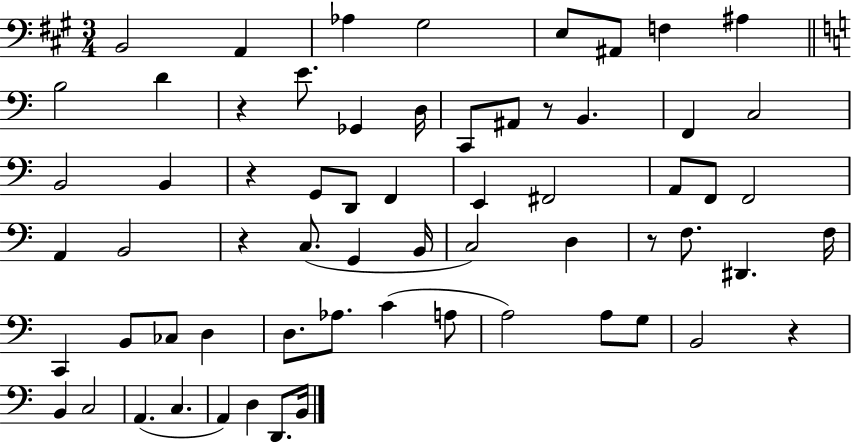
{
  \clef bass
  \numericTimeSignature
  \time 3/4
  \key a \major
  b,2 a,4 | aes4 gis2 | e8 ais,8 f4 ais4 | \bar "||" \break \key a \minor b2 d'4 | r4 e'8. ges,4 d16 | c,8 ais,8 r8 b,4. | f,4 c2 | \break b,2 b,4 | r4 g,8 d,8 f,4 | e,4 fis,2 | a,8 f,8 f,2 | \break a,4 b,2 | r4 c8.( g,4 b,16 | c2) d4 | r8 f8. dis,4. f16 | \break c,4 b,8 ces8 d4 | d8. aes8. c'4( a8 | a2) a8 g8 | b,2 r4 | \break b,4 c2 | a,4.( c4. | a,4) d4 d,8. b,16 | \bar "|."
}